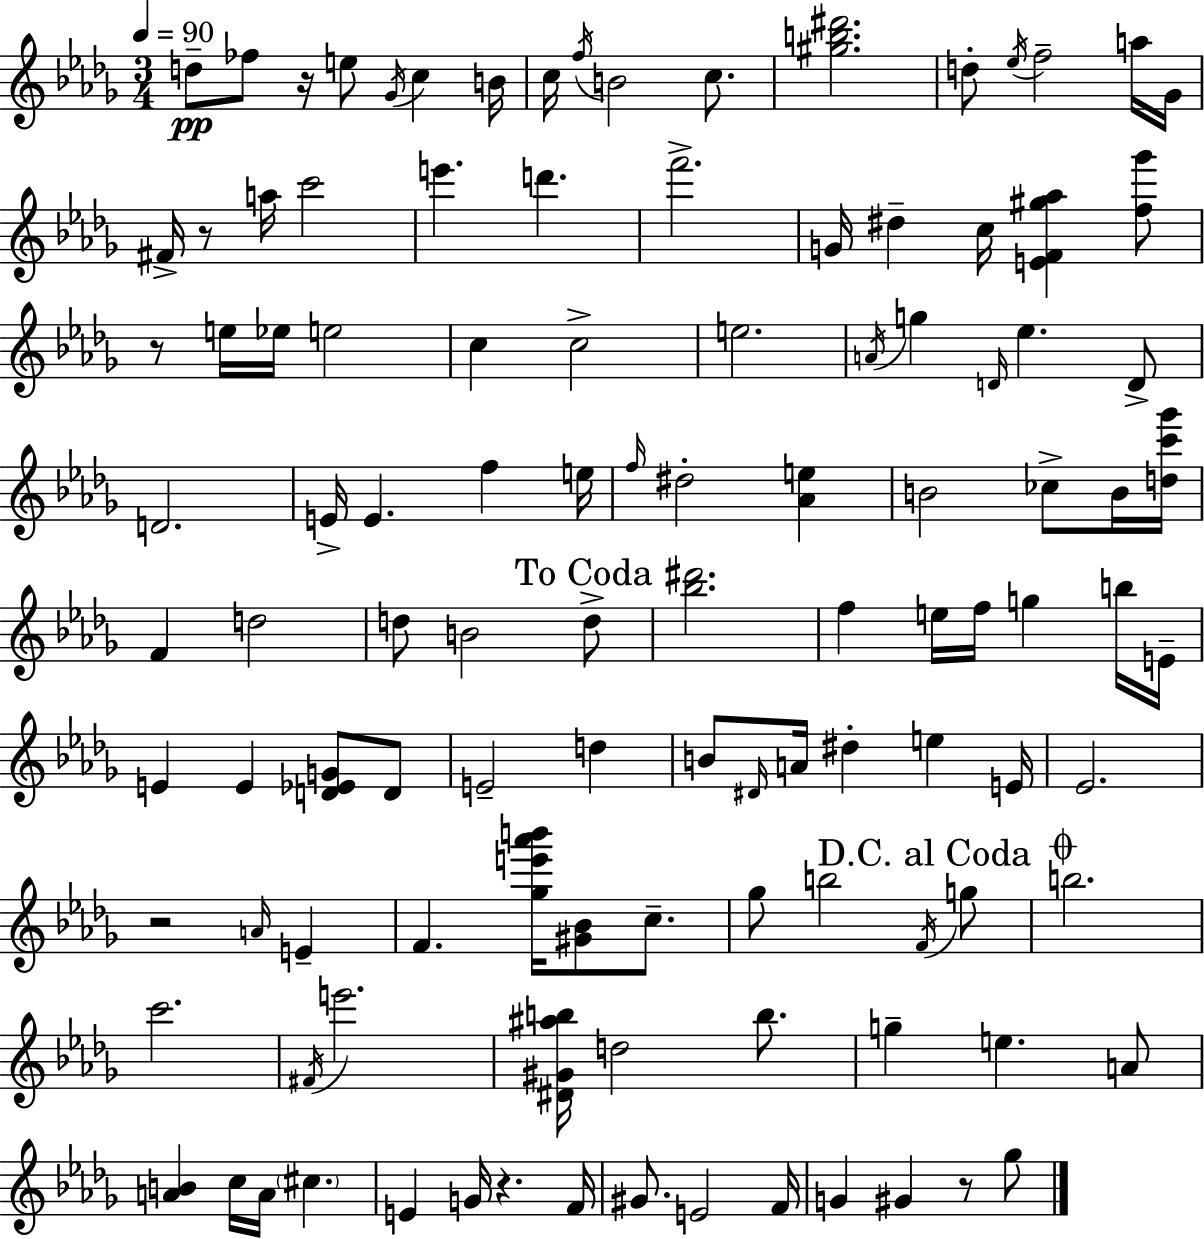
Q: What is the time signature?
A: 3/4